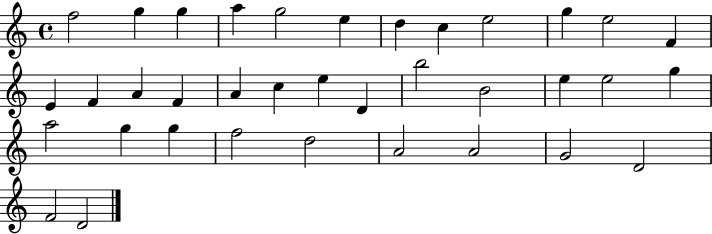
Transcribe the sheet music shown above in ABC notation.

X:1
T:
M:C
L:1/8
K:C
f4 g2 g2 | a2 g4 e2 | d2 c2 e4 | g2 e4 F2 |
E2 F2 A2 F2 | A2 c2 e2 D2 | b4 B4 | e2 e4 g2 |
a4 g2 g2 | f4 d4 | A4 A4 | G4 D4 |
F4 D4 |]